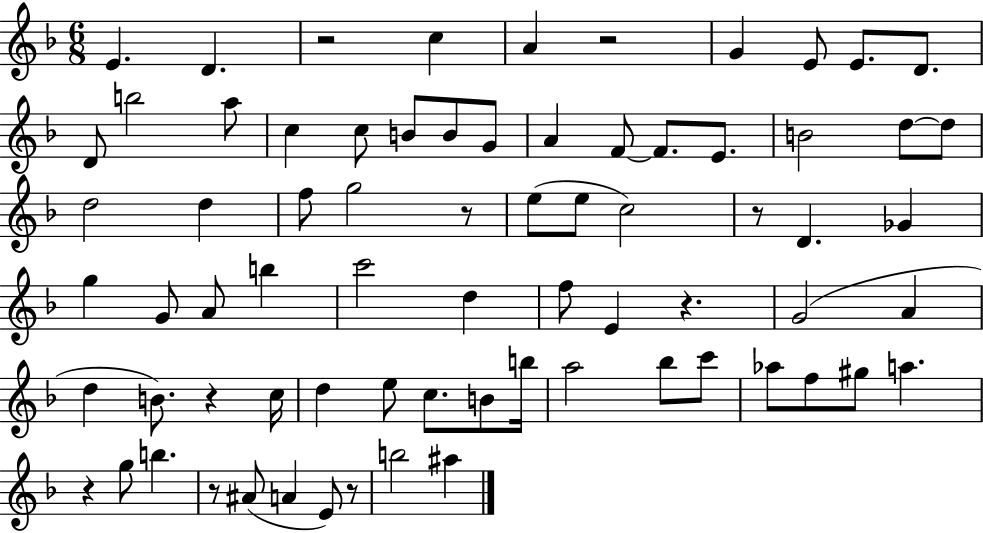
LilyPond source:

{
  \clef treble
  \numericTimeSignature
  \time 6/8
  \key f \major
  e'4. d'4. | r2 c''4 | a'4 r2 | g'4 e'8 e'8. d'8. | \break d'8 b''2 a''8 | c''4 c''8 b'8 b'8 g'8 | a'4 f'8~ f'8. e'8. | b'2 d''8~ d''8 | \break d''2 d''4 | f''8 g''2 r8 | e''8( e''8 c''2) | r8 d'4. ges'4 | \break g''4 g'8 a'8 b''4 | c'''2 d''4 | f''8 e'4 r4. | g'2( a'4 | \break d''4 b'8.) r4 c''16 | d''4 e''8 c''8. b'8 b''16 | a''2 bes''8 c'''8 | aes''8 f''8 gis''8 a''4. | \break r4 g''8 b''4. | r8 ais'8( a'4 e'8) r8 | b''2 ais''4 | \bar "|."
}